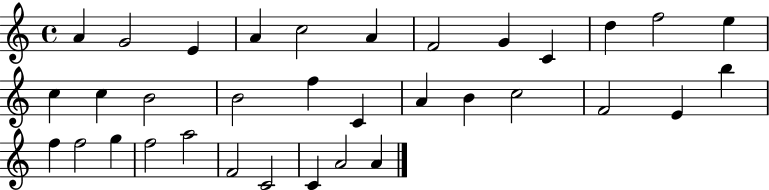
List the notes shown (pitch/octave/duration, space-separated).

A4/q G4/h E4/q A4/q C5/h A4/q F4/h G4/q C4/q D5/q F5/h E5/q C5/q C5/q B4/h B4/h F5/q C4/q A4/q B4/q C5/h F4/h E4/q B5/q F5/q F5/h G5/q F5/h A5/h F4/h C4/h C4/q A4/h A4/q